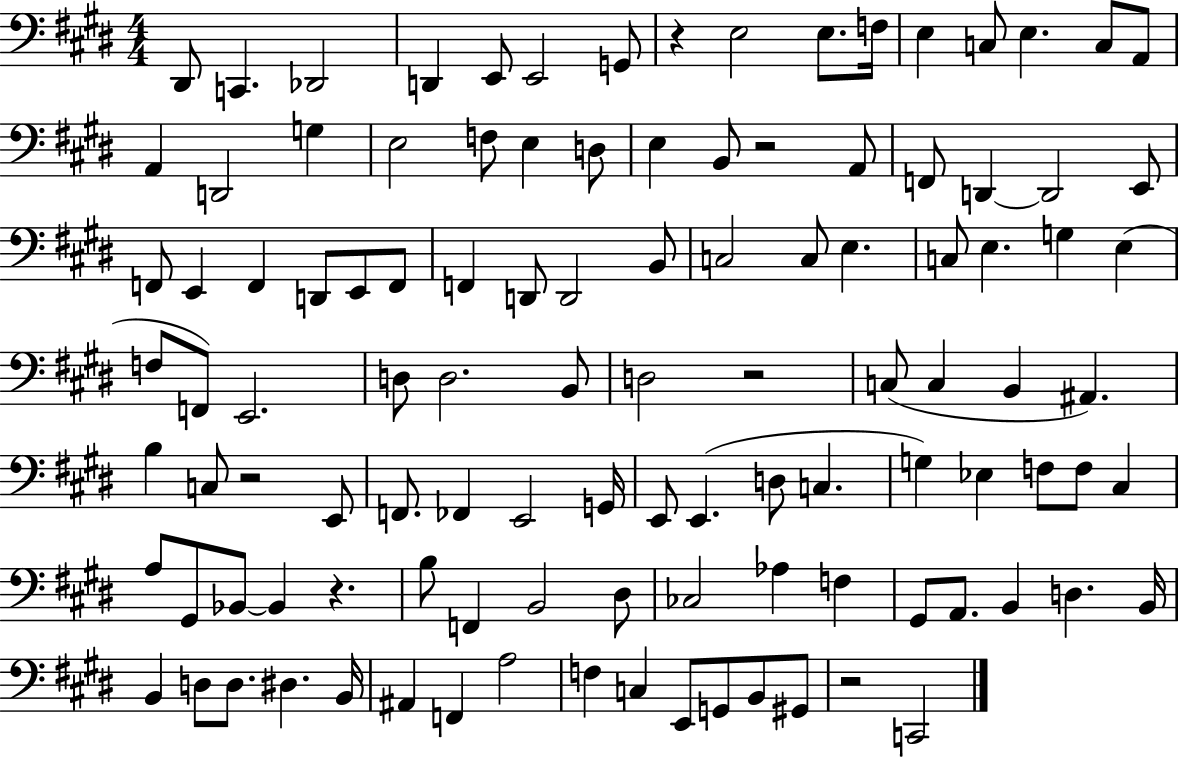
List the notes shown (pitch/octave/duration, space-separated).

D#2/e C2/q. Db2/h D2/q E2/e E2/h G2/e R/q E3/h E3/e. F3/s E3/q C3/e E3/q. C3/e A2/e A2/q D2/h G3/q E3/h F3/e E3/q D3/e E3/q B2/e R/h A2/e F2/e D2/q D2/h E2/e F2/e E2/q F2/q D2/e E2/e F2/e F2/q D2/e D2/h B2/e C3/h C3/e E3/q. C3/e E3/q. G3/q E3/q F3/e F2/e E2/h. D3/e D3/h. B2/e D3/h R/h C3/e C3/q B2/q A#2/q. B3/q C3/e R/h E2/e F2/e. Fb2/q E2/h G2/s E2/e E2/q. D3/e C3/q. G3/q Eb3/q F3/e F3/e C#3/q A3/e G#2/e Bb2/e Bb2/q R/q. B3/e F2/q B2/h D#3/e Cb3/h Ab3/q F3/q G#2/e A2/e. B2/q D3/q. B2/s B2/q D3/e D3/e. D#3/q. B2/s A#2/q F2/q A3/h F3/q C3/q E2/e G2/e B2/e G#2/e R/h C2/h